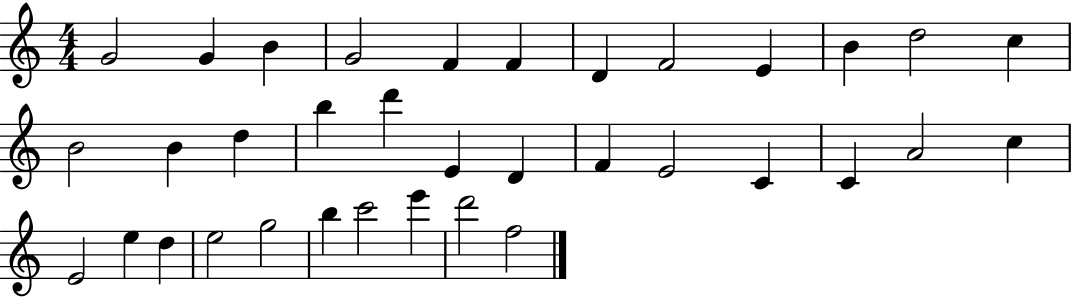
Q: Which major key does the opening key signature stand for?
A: C major